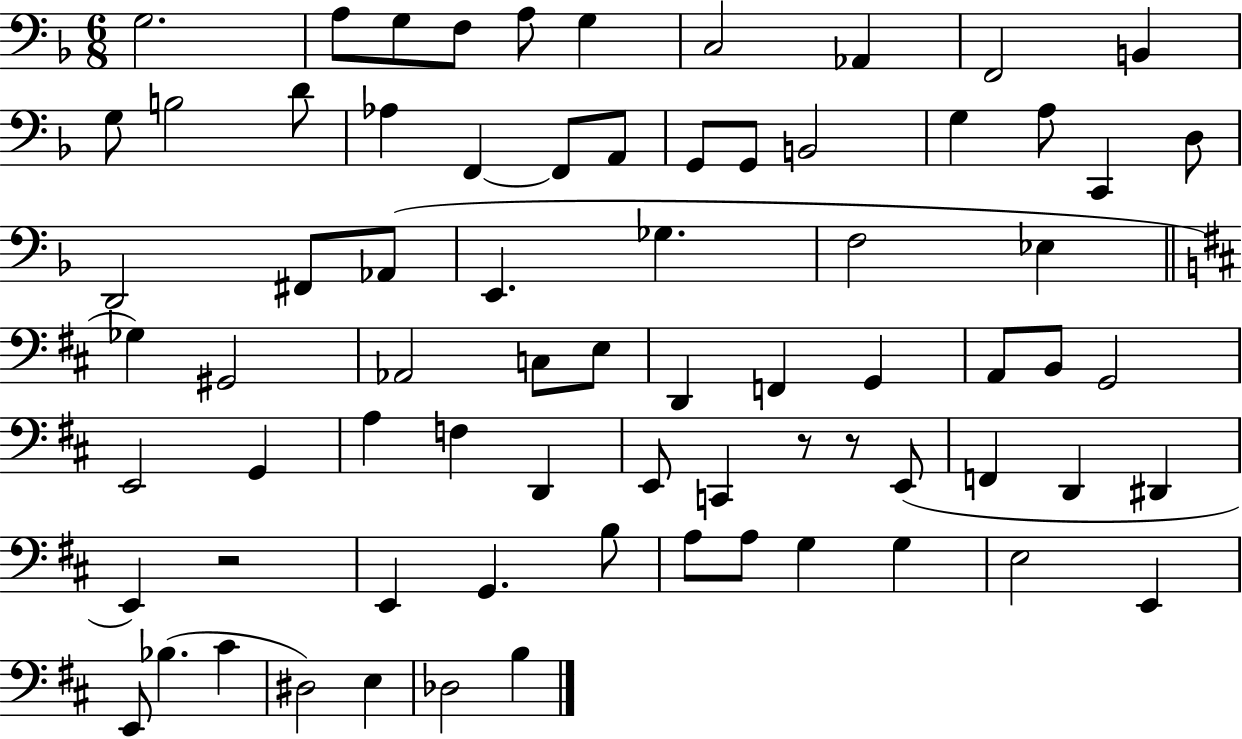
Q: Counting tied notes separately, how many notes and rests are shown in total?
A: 73